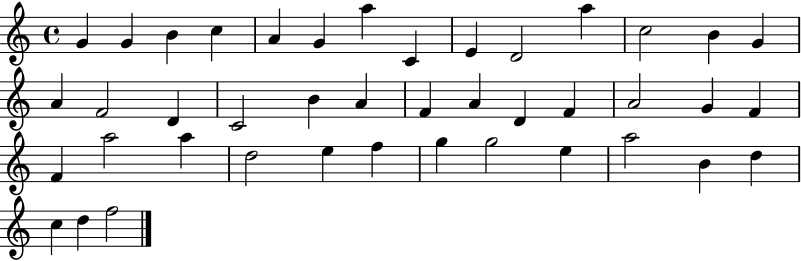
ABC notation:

X:1
T:
M:C
L:1/8
K:C
G2 G2 B2 c2 | A2 G2 a2 C2 | E2 D4 a2 | c4 B2 G2 |
A2 F4 D2 | C4 B2 A2 | F2 A2 D2 F2 | A4 G2 F2 |
F2 a4 a2 | d4 e2 f2 | g2 g4 e2 | a4 B2 d2 |
c2 d2 f4 |]